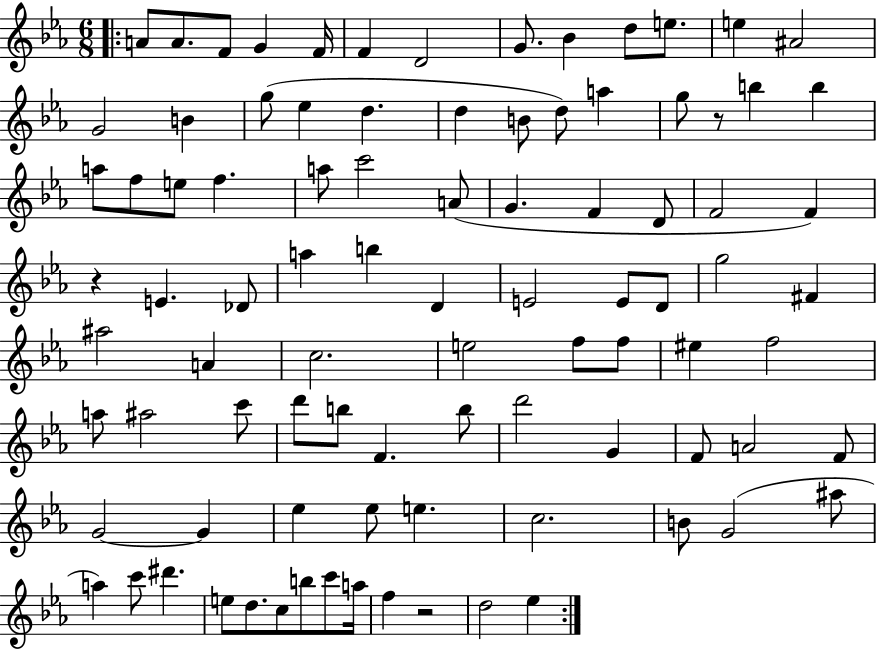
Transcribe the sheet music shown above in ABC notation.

X:1
T:
M:6/8
L:1/8
K:Eb
|: =A =A3/2 F G2 F/2 | F2 D4 | G3/2 B2 d =e3/2 | =e2 ^A4 |
G4 =B2 | (g e2 d3 | d2 =B d) =a2 | g z =b2 =b2 |
=a f =e f3 | =a c'4 (=A | G3 F2 D | F4 F2) |
z2 =E3 _D | =a2 =b2 D2 | =E4 =E D | g4 ^F2 |
^a4 =A2 | c6 | =e4 f f | ^e2 f4 |
=a ^a4 c' | d' =b F3 =b | d'4 G2 | F =A4 F |
G4- G2 | e2 e =e3 | c6 | =B (G4 ^a |
=a2) c' ^d'3 | =e d3/2 c =b c' =a/2 | f2 z4 | d4 e2 :|